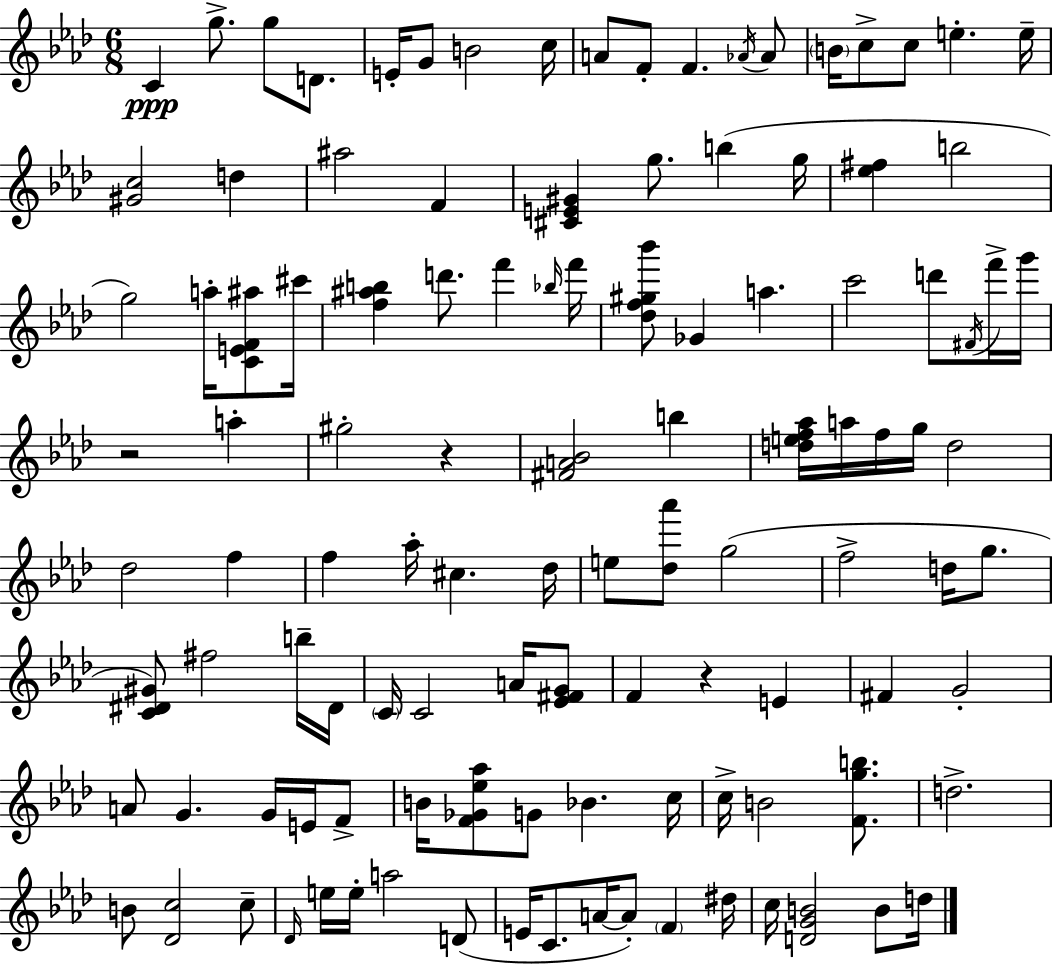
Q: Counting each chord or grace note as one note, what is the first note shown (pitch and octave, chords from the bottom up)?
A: C4